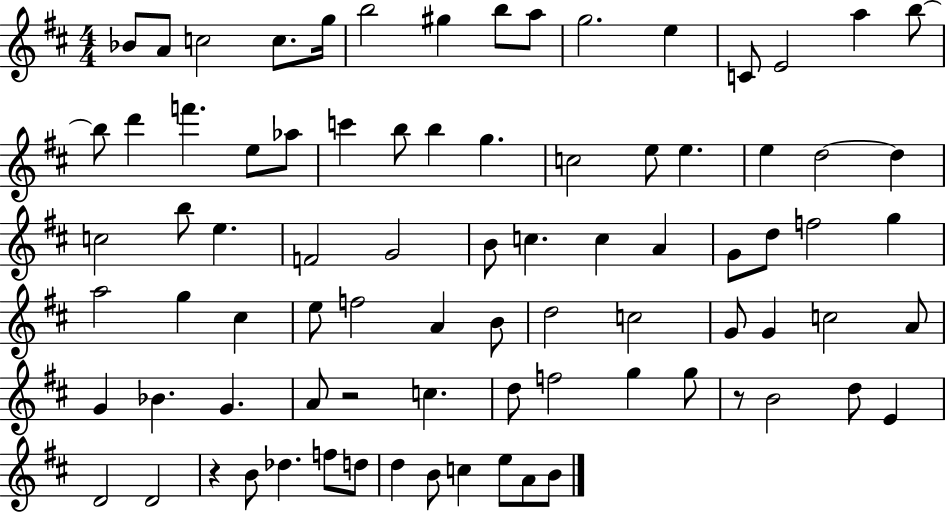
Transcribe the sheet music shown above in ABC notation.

X:1
T:
M:4/4
L:1/8
K:D
_B A =c4 =c3/2 g/2 | b4 ^g2 b a | g6 e2 | =C E4 a2 b- |
b d'2 =f'3 e _a | =c'2 b b2 g3 | =c4 e e3 | e2 d4- d2 |
=c4 b e3 | =F4 G4 | B =c3 =c2 A2 | G d =f4 g2 |
a4 g2 c2 | e =f4 A2 B | d4 =c4 | G G2 =c4 A |
G2 _B3 G3 | A z4 =c3 | d =f4 g2 g | z B4 d E2 |
D4 D4 | z2 B _d3 =f =d | d2 B =c2 e A B |]